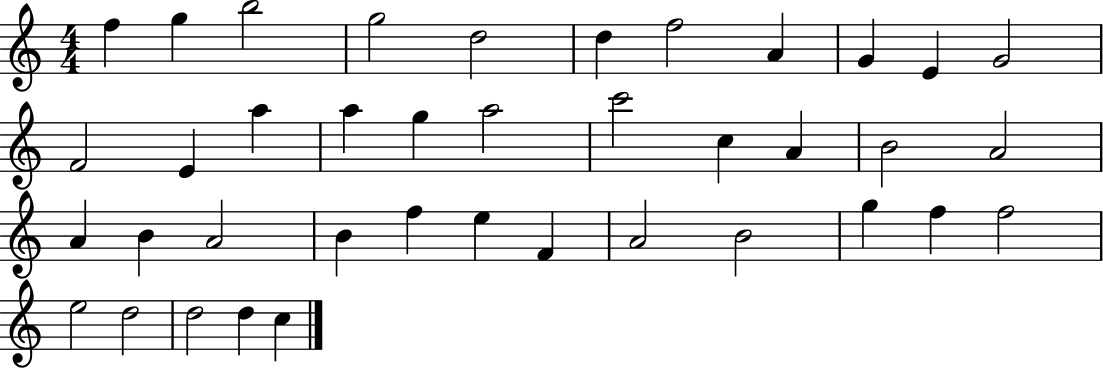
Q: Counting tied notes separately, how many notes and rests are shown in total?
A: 39